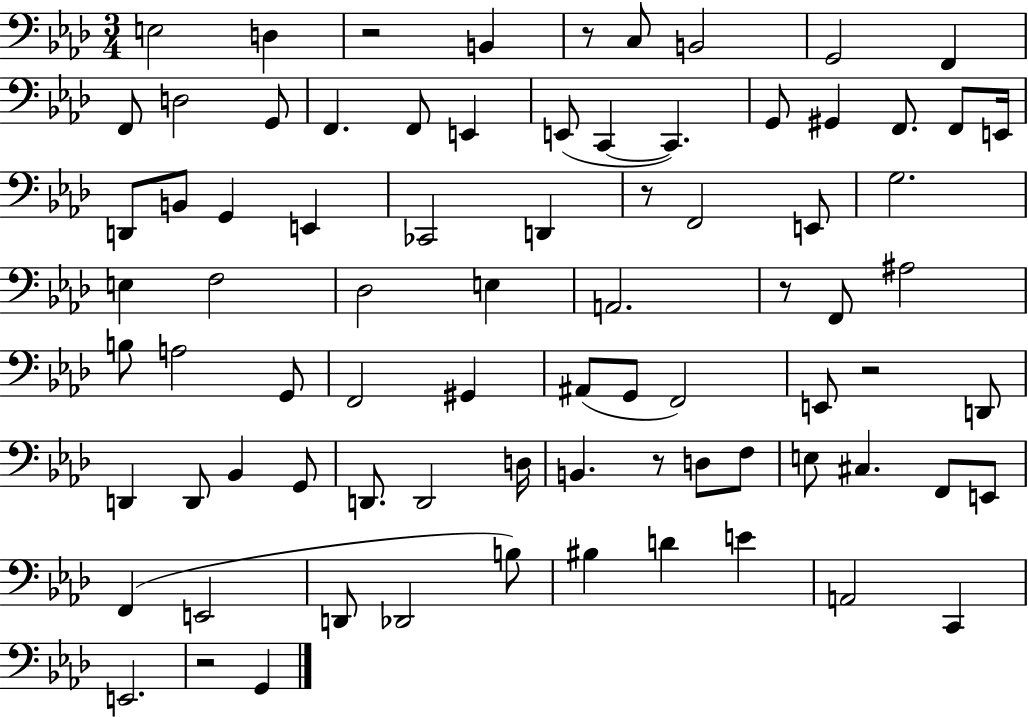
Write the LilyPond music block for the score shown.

{
  \clef bass
  \numericTimeSignature
  \time 3/4
  \key aes \major
  e2 d4 | r2 b,4 | r8 c8 b,2 | g,2 f,4 | \break f,8 d2 g,8 | f,4. f,8 e,4 | e,8( c,4~ c,4.) | g,8 gis,4 f,8. f,8 e,16 | \break d,8 b,8 g,4 e,4 | ces,2 d,4 | r8 f,2 e,8 | g2. | \break e4 f2 | des2 e4 | a,2. | r8 f,8 ais2 | \break b8 a2 g,8 | f,2 gis,4 | ais,8( g,8 f,2) | e,8 r2 d,8 | \break d,4 d,8 bes,4 g,8 | d,8. d,2 d16 | b,4. r8 d8 f8 | e8 cis4. f,8 e,8 | \break f,4( e,2 | d,8 des,2 b8) | bis4 d'4 e'4 | a,2 c,4 | \break e,2. | r2 g,4 | \bar "|."
}